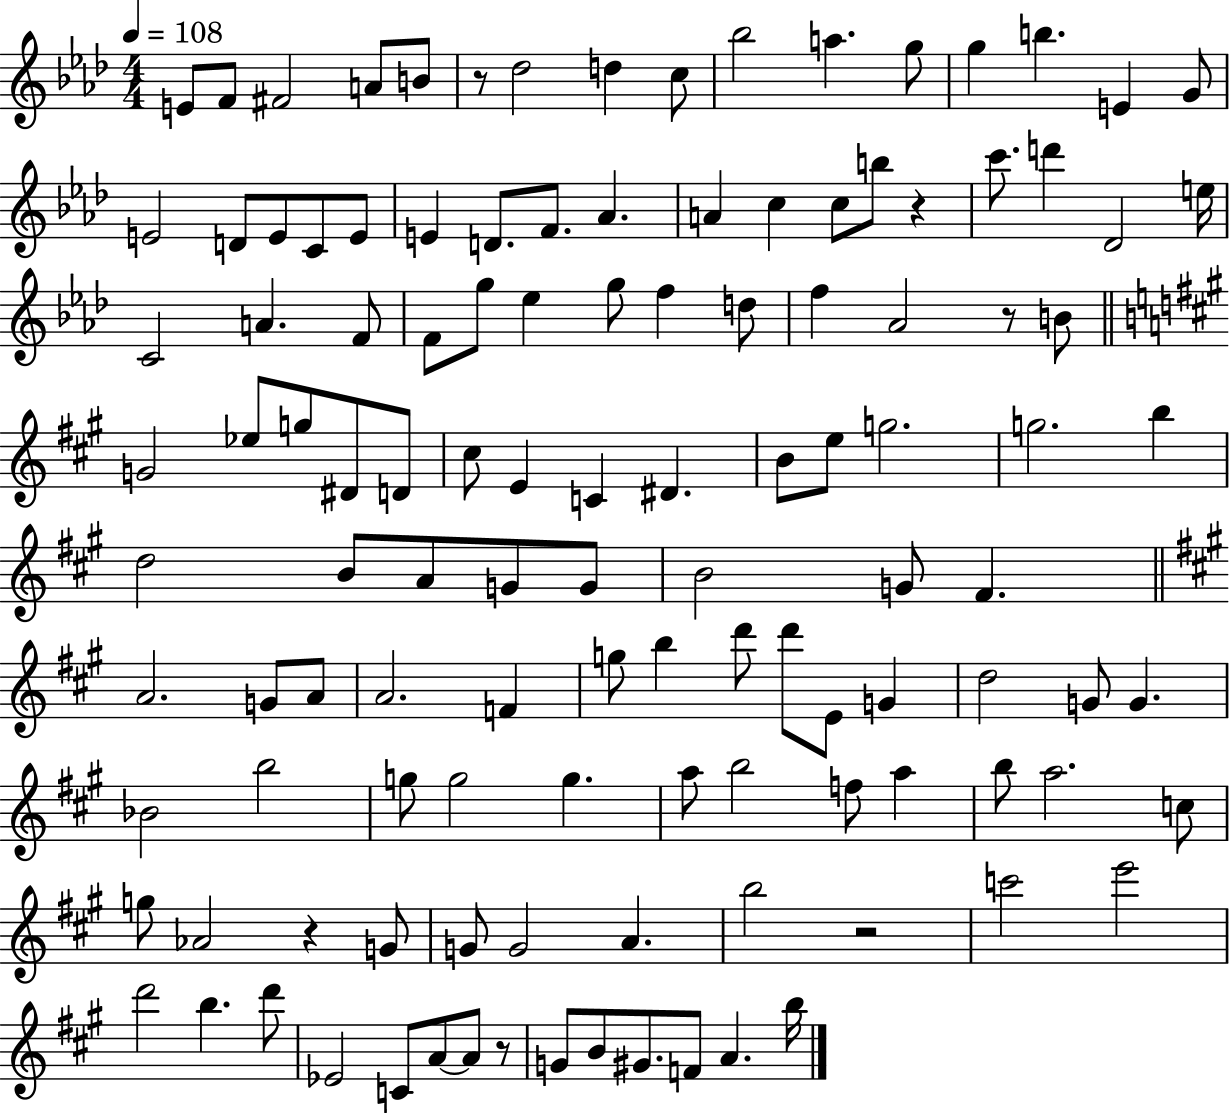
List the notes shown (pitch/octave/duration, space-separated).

E4/e F4/e F#4/h A4/e B4/e R/e Db5/h D5/q C5/e Bb5/h A5/q. G5/e G5/q B5/q. E4/q G4/e E4/h D4/e E4/e C4/e E4/e E4/q D4/e. F4/e. Ab4/q. A4/q C5/q C5/e B5/e R/q C6/e. D6/q Db4/h E5/s C4/h A4/q. F4/e F4/e G5/e Eb5/q G5/e F5/q D5/e F5/q Ab4/h R/e B4/e G4/h Eb5/e G5/e D#4/e D4/e C#5/e E4/q C4/q D#4/q. B4/e E5/e G5/h. G5/h. B5/q D5/h B4/e A4/e G4/e G4/e B4/h G4/e F#4/q. A4/h. G4/e A4/e A4/h. F4/q G5/e B5/q D6/e D6/e E4/e G4/q D5/h G4/e G4/q. Bb4/h B5/h G5/e G5/h G5/q. A5/e B5/h F5/e A5/q B5/e A5/h. C5/e G5/e Ab4/h R/q G4/e G4/e G4/h A4/q. B5/h R/h C6/h E6/h D6/h B5/q. D6/e Eb4/h C4/e A4/e A4/e R/e G4/e B4/e G#4/e. F4/e A4/q. B5/s